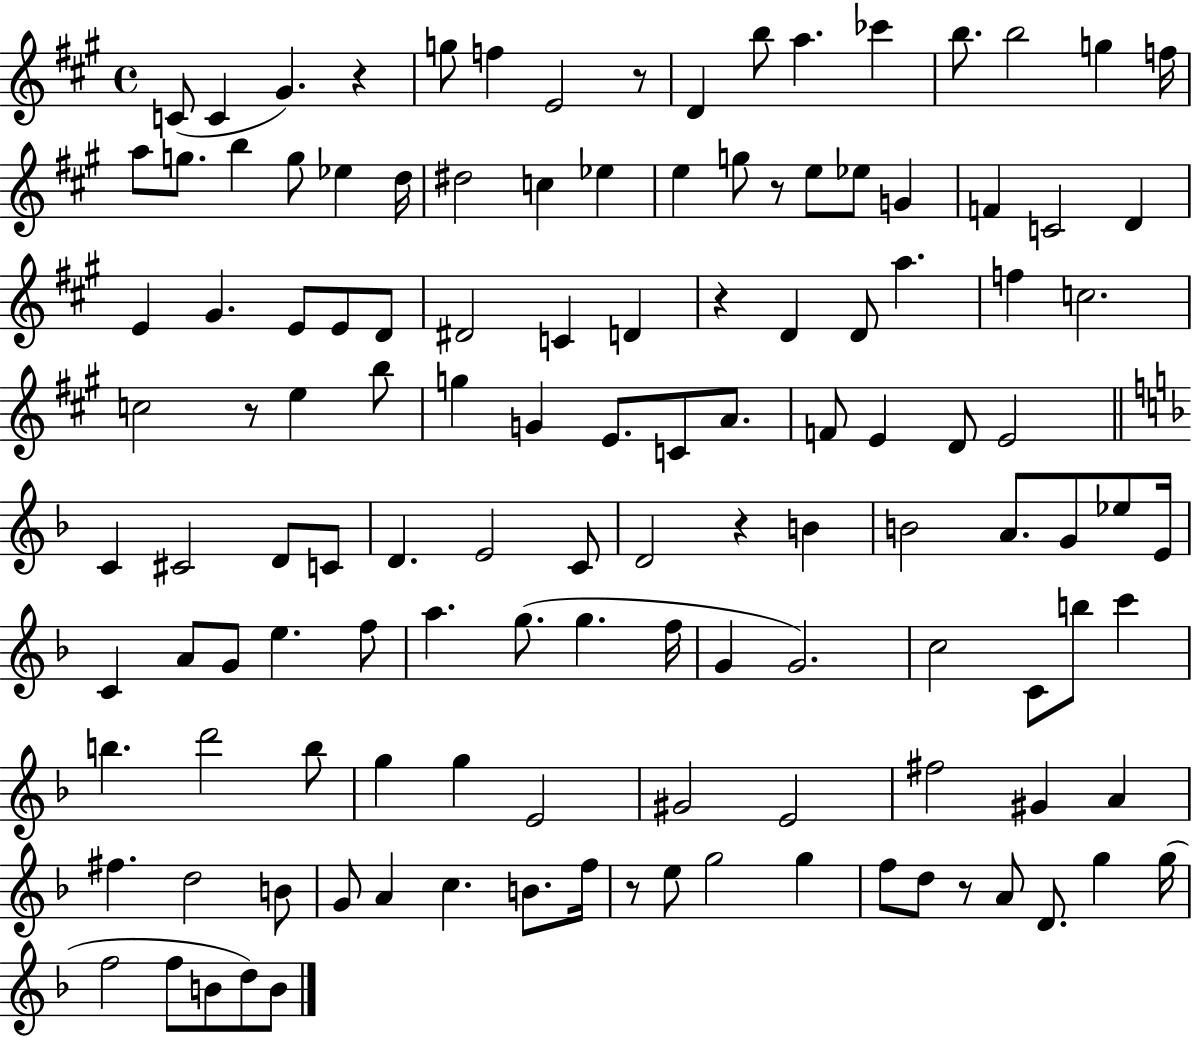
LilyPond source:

{
  \clef treble
  \time 4/4
  \defaultTimeSignature
  \key a \major
  c'8( c'4 gis'4.) r4 | g''8 f''4 e'2 r8 | d'4 b''8 a''4. ces'''4 | b''8. b''2 g''4 f''16 | \break a''8 g''8. b''4 g''8 ees''4 d''16 | dis''2 c''4 ees''4 | e''4 g''8 r8 e''8 ees''8 g'4 | f'4 c'2 d'4 | \break e'4 gis'4. e'8 e'8 d'8 | dis'2 c'4 d'4 | r4 d'4 d'8 a''4. | f''4 c''2. | \break c''2 r8 e''4 b''8 | g''4 g'4 e'8. c'8 a'8. | f'8 e'4 d'8 e'2 | \bar "||" \break \key f \major c'4 cis'2 d'8 c'8 | d'4. e'2 c'8 | d'2 r4 b'4 | b'2 a'8. g'8 ees''8 e'16 | \break c'4 a'8 g'8 e''4. f''8 | a''4. g''8.( g''4. f''16 | g'4 g'2.) | c''2 c'8 b''8 c'''4 | \break b''4. d'''2 b''8 | g''4 g''4 e'2 | gis'2 e'2 | fis''2 gis'4 a'4 | \break fis''4. d''2 b'8 | g'8 a'4 c''4. b'8. f''16 | r8 e''8 g''2 g''4 | f''8 d''8 r8 a'8 d'8. g''4 g''16( | \break f''2 f''8 b'8 d''8) b'8 | \bar "|."
}